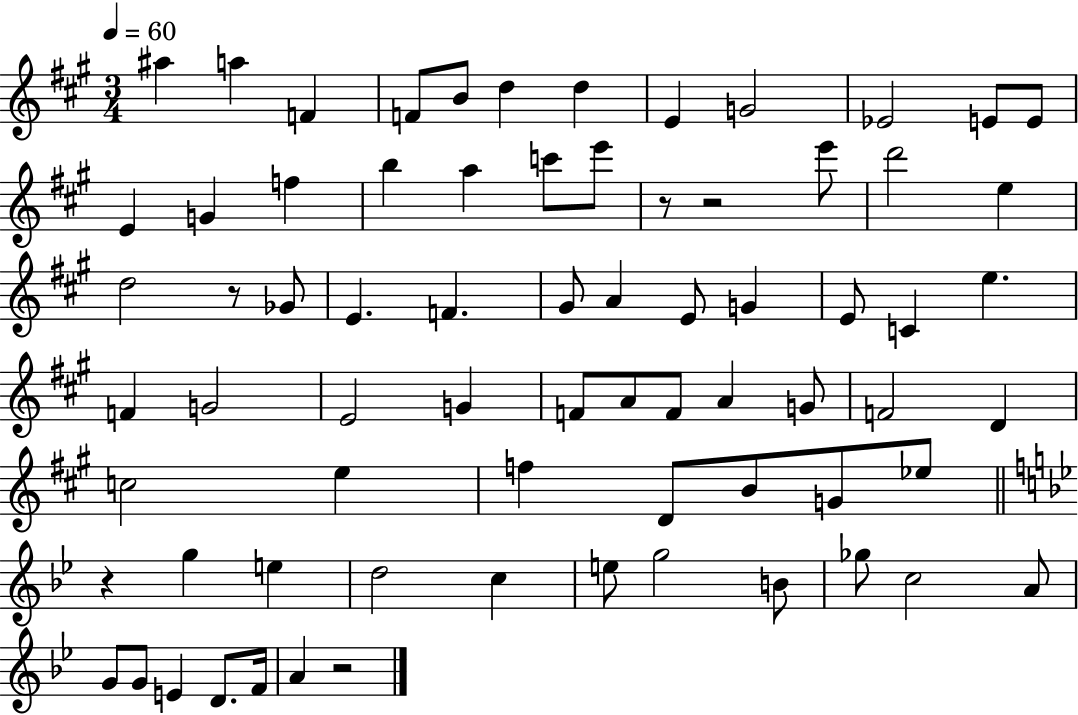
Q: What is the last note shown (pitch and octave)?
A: A4